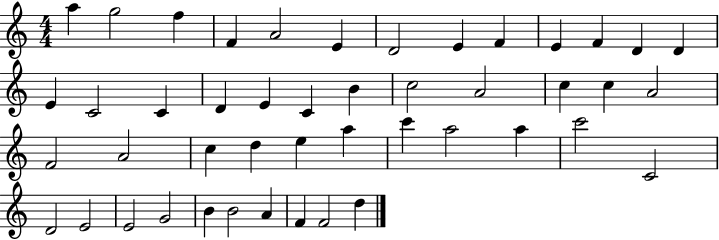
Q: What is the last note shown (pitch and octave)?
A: D5